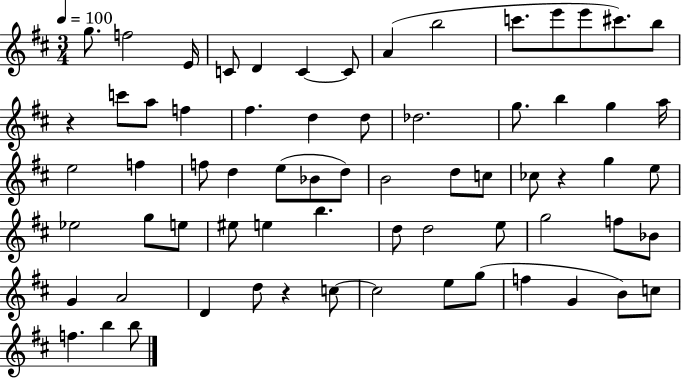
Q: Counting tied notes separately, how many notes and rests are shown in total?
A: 68